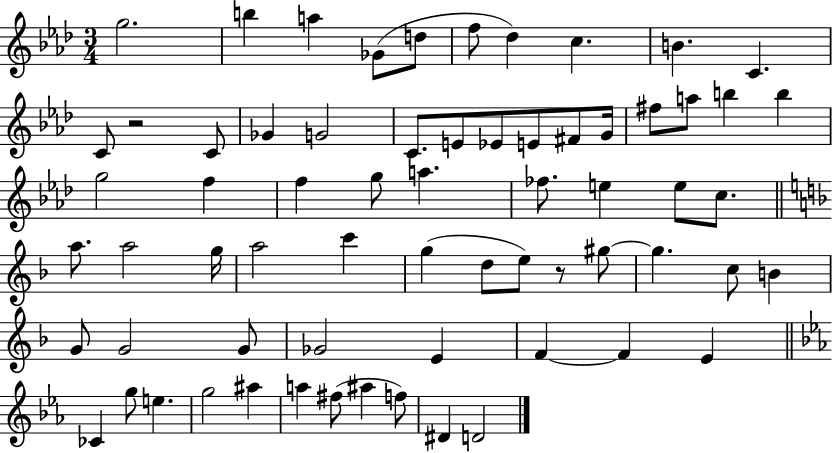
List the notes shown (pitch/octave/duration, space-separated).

G5/h. B5/q A5/q Gb4/e D5/e F5/e Db5/q C5/q. B4/q. C4/q. C4/e R/h C4/e Gb4/q G4/h C4/e. E4/e Eb4/e E4/e F#4/e G4/s F#5/e A5/e B5/q B5/q G5/h F5/q F5/q G5/e A5/q. Fb5/e. E5/q E5/e C5/e. A5/e. A5/h G5/s A5/h C6/q G5/q D5/e E5/e R/e G#5/e G#5/q. C5/e B4/q G4/e G4/h G4/e Gb4/h E4/q F4/q F4/q E4/q Cb4/q G5/e E5/q. G5/h A#5/q A5/q F#5/e A#5/q F5/e D#4/q D4/h